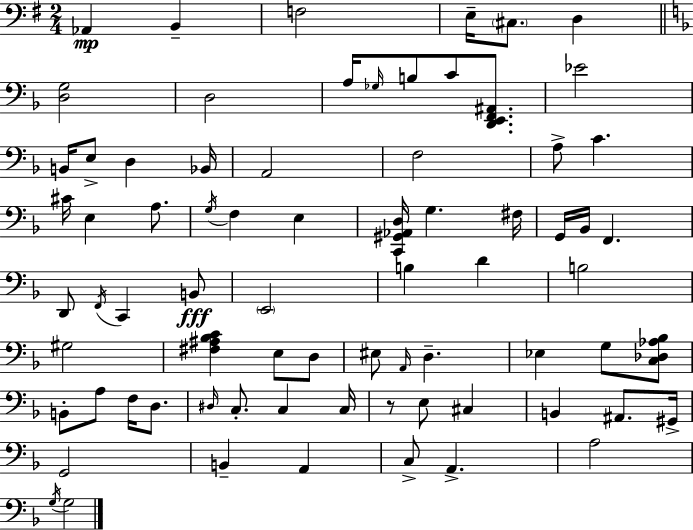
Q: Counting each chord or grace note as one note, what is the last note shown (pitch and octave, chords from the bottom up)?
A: G3